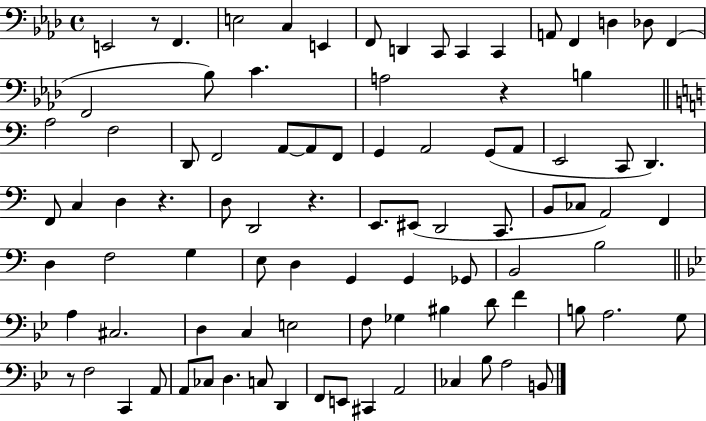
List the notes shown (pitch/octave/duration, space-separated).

E2/h R/e F2/q. E3/h C3/q E2/q F2/e D2/q C2/e C2/q C2/q A2/e F2/q D3/q Db3/e F2/q F2/h Bb3/e C4/q. A3/h R/q B3/q A3/h F3/h D2/e F2/h A2/e A2/e F2/e G2/q A2/h G2/e A2/e E2/h C2/e D2/q. F2/e C3/q D3/q R/q. D3/e D2/h R/q. E2/e. E#2/e D2/h C2/e. B2/e Cb3/e A2/h F2/q D3/q F3/h G3/q E3/e D3/q G2/q G2/q Gb2/e B2/h B3/h A3/q C#3/h. D3/q C3/q E3/h F3/e Gb3/q B#3/q D4/e F4/q B3/e A3/h. G3/e R/e F3/h C2/q A2/e A2/e Cb3/e D3/q. C3/e D2/q F2/e E2/e C#2/q A2/h Cb3/q Bb3/e A3/h B2/e